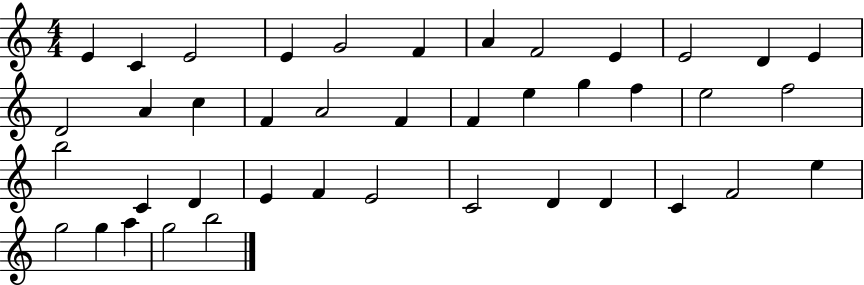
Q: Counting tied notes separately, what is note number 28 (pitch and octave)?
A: E4